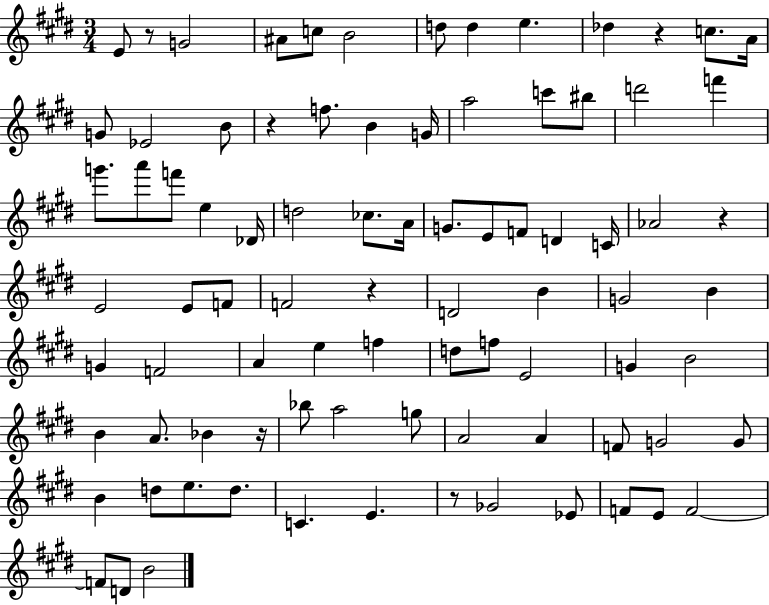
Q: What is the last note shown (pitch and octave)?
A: B4